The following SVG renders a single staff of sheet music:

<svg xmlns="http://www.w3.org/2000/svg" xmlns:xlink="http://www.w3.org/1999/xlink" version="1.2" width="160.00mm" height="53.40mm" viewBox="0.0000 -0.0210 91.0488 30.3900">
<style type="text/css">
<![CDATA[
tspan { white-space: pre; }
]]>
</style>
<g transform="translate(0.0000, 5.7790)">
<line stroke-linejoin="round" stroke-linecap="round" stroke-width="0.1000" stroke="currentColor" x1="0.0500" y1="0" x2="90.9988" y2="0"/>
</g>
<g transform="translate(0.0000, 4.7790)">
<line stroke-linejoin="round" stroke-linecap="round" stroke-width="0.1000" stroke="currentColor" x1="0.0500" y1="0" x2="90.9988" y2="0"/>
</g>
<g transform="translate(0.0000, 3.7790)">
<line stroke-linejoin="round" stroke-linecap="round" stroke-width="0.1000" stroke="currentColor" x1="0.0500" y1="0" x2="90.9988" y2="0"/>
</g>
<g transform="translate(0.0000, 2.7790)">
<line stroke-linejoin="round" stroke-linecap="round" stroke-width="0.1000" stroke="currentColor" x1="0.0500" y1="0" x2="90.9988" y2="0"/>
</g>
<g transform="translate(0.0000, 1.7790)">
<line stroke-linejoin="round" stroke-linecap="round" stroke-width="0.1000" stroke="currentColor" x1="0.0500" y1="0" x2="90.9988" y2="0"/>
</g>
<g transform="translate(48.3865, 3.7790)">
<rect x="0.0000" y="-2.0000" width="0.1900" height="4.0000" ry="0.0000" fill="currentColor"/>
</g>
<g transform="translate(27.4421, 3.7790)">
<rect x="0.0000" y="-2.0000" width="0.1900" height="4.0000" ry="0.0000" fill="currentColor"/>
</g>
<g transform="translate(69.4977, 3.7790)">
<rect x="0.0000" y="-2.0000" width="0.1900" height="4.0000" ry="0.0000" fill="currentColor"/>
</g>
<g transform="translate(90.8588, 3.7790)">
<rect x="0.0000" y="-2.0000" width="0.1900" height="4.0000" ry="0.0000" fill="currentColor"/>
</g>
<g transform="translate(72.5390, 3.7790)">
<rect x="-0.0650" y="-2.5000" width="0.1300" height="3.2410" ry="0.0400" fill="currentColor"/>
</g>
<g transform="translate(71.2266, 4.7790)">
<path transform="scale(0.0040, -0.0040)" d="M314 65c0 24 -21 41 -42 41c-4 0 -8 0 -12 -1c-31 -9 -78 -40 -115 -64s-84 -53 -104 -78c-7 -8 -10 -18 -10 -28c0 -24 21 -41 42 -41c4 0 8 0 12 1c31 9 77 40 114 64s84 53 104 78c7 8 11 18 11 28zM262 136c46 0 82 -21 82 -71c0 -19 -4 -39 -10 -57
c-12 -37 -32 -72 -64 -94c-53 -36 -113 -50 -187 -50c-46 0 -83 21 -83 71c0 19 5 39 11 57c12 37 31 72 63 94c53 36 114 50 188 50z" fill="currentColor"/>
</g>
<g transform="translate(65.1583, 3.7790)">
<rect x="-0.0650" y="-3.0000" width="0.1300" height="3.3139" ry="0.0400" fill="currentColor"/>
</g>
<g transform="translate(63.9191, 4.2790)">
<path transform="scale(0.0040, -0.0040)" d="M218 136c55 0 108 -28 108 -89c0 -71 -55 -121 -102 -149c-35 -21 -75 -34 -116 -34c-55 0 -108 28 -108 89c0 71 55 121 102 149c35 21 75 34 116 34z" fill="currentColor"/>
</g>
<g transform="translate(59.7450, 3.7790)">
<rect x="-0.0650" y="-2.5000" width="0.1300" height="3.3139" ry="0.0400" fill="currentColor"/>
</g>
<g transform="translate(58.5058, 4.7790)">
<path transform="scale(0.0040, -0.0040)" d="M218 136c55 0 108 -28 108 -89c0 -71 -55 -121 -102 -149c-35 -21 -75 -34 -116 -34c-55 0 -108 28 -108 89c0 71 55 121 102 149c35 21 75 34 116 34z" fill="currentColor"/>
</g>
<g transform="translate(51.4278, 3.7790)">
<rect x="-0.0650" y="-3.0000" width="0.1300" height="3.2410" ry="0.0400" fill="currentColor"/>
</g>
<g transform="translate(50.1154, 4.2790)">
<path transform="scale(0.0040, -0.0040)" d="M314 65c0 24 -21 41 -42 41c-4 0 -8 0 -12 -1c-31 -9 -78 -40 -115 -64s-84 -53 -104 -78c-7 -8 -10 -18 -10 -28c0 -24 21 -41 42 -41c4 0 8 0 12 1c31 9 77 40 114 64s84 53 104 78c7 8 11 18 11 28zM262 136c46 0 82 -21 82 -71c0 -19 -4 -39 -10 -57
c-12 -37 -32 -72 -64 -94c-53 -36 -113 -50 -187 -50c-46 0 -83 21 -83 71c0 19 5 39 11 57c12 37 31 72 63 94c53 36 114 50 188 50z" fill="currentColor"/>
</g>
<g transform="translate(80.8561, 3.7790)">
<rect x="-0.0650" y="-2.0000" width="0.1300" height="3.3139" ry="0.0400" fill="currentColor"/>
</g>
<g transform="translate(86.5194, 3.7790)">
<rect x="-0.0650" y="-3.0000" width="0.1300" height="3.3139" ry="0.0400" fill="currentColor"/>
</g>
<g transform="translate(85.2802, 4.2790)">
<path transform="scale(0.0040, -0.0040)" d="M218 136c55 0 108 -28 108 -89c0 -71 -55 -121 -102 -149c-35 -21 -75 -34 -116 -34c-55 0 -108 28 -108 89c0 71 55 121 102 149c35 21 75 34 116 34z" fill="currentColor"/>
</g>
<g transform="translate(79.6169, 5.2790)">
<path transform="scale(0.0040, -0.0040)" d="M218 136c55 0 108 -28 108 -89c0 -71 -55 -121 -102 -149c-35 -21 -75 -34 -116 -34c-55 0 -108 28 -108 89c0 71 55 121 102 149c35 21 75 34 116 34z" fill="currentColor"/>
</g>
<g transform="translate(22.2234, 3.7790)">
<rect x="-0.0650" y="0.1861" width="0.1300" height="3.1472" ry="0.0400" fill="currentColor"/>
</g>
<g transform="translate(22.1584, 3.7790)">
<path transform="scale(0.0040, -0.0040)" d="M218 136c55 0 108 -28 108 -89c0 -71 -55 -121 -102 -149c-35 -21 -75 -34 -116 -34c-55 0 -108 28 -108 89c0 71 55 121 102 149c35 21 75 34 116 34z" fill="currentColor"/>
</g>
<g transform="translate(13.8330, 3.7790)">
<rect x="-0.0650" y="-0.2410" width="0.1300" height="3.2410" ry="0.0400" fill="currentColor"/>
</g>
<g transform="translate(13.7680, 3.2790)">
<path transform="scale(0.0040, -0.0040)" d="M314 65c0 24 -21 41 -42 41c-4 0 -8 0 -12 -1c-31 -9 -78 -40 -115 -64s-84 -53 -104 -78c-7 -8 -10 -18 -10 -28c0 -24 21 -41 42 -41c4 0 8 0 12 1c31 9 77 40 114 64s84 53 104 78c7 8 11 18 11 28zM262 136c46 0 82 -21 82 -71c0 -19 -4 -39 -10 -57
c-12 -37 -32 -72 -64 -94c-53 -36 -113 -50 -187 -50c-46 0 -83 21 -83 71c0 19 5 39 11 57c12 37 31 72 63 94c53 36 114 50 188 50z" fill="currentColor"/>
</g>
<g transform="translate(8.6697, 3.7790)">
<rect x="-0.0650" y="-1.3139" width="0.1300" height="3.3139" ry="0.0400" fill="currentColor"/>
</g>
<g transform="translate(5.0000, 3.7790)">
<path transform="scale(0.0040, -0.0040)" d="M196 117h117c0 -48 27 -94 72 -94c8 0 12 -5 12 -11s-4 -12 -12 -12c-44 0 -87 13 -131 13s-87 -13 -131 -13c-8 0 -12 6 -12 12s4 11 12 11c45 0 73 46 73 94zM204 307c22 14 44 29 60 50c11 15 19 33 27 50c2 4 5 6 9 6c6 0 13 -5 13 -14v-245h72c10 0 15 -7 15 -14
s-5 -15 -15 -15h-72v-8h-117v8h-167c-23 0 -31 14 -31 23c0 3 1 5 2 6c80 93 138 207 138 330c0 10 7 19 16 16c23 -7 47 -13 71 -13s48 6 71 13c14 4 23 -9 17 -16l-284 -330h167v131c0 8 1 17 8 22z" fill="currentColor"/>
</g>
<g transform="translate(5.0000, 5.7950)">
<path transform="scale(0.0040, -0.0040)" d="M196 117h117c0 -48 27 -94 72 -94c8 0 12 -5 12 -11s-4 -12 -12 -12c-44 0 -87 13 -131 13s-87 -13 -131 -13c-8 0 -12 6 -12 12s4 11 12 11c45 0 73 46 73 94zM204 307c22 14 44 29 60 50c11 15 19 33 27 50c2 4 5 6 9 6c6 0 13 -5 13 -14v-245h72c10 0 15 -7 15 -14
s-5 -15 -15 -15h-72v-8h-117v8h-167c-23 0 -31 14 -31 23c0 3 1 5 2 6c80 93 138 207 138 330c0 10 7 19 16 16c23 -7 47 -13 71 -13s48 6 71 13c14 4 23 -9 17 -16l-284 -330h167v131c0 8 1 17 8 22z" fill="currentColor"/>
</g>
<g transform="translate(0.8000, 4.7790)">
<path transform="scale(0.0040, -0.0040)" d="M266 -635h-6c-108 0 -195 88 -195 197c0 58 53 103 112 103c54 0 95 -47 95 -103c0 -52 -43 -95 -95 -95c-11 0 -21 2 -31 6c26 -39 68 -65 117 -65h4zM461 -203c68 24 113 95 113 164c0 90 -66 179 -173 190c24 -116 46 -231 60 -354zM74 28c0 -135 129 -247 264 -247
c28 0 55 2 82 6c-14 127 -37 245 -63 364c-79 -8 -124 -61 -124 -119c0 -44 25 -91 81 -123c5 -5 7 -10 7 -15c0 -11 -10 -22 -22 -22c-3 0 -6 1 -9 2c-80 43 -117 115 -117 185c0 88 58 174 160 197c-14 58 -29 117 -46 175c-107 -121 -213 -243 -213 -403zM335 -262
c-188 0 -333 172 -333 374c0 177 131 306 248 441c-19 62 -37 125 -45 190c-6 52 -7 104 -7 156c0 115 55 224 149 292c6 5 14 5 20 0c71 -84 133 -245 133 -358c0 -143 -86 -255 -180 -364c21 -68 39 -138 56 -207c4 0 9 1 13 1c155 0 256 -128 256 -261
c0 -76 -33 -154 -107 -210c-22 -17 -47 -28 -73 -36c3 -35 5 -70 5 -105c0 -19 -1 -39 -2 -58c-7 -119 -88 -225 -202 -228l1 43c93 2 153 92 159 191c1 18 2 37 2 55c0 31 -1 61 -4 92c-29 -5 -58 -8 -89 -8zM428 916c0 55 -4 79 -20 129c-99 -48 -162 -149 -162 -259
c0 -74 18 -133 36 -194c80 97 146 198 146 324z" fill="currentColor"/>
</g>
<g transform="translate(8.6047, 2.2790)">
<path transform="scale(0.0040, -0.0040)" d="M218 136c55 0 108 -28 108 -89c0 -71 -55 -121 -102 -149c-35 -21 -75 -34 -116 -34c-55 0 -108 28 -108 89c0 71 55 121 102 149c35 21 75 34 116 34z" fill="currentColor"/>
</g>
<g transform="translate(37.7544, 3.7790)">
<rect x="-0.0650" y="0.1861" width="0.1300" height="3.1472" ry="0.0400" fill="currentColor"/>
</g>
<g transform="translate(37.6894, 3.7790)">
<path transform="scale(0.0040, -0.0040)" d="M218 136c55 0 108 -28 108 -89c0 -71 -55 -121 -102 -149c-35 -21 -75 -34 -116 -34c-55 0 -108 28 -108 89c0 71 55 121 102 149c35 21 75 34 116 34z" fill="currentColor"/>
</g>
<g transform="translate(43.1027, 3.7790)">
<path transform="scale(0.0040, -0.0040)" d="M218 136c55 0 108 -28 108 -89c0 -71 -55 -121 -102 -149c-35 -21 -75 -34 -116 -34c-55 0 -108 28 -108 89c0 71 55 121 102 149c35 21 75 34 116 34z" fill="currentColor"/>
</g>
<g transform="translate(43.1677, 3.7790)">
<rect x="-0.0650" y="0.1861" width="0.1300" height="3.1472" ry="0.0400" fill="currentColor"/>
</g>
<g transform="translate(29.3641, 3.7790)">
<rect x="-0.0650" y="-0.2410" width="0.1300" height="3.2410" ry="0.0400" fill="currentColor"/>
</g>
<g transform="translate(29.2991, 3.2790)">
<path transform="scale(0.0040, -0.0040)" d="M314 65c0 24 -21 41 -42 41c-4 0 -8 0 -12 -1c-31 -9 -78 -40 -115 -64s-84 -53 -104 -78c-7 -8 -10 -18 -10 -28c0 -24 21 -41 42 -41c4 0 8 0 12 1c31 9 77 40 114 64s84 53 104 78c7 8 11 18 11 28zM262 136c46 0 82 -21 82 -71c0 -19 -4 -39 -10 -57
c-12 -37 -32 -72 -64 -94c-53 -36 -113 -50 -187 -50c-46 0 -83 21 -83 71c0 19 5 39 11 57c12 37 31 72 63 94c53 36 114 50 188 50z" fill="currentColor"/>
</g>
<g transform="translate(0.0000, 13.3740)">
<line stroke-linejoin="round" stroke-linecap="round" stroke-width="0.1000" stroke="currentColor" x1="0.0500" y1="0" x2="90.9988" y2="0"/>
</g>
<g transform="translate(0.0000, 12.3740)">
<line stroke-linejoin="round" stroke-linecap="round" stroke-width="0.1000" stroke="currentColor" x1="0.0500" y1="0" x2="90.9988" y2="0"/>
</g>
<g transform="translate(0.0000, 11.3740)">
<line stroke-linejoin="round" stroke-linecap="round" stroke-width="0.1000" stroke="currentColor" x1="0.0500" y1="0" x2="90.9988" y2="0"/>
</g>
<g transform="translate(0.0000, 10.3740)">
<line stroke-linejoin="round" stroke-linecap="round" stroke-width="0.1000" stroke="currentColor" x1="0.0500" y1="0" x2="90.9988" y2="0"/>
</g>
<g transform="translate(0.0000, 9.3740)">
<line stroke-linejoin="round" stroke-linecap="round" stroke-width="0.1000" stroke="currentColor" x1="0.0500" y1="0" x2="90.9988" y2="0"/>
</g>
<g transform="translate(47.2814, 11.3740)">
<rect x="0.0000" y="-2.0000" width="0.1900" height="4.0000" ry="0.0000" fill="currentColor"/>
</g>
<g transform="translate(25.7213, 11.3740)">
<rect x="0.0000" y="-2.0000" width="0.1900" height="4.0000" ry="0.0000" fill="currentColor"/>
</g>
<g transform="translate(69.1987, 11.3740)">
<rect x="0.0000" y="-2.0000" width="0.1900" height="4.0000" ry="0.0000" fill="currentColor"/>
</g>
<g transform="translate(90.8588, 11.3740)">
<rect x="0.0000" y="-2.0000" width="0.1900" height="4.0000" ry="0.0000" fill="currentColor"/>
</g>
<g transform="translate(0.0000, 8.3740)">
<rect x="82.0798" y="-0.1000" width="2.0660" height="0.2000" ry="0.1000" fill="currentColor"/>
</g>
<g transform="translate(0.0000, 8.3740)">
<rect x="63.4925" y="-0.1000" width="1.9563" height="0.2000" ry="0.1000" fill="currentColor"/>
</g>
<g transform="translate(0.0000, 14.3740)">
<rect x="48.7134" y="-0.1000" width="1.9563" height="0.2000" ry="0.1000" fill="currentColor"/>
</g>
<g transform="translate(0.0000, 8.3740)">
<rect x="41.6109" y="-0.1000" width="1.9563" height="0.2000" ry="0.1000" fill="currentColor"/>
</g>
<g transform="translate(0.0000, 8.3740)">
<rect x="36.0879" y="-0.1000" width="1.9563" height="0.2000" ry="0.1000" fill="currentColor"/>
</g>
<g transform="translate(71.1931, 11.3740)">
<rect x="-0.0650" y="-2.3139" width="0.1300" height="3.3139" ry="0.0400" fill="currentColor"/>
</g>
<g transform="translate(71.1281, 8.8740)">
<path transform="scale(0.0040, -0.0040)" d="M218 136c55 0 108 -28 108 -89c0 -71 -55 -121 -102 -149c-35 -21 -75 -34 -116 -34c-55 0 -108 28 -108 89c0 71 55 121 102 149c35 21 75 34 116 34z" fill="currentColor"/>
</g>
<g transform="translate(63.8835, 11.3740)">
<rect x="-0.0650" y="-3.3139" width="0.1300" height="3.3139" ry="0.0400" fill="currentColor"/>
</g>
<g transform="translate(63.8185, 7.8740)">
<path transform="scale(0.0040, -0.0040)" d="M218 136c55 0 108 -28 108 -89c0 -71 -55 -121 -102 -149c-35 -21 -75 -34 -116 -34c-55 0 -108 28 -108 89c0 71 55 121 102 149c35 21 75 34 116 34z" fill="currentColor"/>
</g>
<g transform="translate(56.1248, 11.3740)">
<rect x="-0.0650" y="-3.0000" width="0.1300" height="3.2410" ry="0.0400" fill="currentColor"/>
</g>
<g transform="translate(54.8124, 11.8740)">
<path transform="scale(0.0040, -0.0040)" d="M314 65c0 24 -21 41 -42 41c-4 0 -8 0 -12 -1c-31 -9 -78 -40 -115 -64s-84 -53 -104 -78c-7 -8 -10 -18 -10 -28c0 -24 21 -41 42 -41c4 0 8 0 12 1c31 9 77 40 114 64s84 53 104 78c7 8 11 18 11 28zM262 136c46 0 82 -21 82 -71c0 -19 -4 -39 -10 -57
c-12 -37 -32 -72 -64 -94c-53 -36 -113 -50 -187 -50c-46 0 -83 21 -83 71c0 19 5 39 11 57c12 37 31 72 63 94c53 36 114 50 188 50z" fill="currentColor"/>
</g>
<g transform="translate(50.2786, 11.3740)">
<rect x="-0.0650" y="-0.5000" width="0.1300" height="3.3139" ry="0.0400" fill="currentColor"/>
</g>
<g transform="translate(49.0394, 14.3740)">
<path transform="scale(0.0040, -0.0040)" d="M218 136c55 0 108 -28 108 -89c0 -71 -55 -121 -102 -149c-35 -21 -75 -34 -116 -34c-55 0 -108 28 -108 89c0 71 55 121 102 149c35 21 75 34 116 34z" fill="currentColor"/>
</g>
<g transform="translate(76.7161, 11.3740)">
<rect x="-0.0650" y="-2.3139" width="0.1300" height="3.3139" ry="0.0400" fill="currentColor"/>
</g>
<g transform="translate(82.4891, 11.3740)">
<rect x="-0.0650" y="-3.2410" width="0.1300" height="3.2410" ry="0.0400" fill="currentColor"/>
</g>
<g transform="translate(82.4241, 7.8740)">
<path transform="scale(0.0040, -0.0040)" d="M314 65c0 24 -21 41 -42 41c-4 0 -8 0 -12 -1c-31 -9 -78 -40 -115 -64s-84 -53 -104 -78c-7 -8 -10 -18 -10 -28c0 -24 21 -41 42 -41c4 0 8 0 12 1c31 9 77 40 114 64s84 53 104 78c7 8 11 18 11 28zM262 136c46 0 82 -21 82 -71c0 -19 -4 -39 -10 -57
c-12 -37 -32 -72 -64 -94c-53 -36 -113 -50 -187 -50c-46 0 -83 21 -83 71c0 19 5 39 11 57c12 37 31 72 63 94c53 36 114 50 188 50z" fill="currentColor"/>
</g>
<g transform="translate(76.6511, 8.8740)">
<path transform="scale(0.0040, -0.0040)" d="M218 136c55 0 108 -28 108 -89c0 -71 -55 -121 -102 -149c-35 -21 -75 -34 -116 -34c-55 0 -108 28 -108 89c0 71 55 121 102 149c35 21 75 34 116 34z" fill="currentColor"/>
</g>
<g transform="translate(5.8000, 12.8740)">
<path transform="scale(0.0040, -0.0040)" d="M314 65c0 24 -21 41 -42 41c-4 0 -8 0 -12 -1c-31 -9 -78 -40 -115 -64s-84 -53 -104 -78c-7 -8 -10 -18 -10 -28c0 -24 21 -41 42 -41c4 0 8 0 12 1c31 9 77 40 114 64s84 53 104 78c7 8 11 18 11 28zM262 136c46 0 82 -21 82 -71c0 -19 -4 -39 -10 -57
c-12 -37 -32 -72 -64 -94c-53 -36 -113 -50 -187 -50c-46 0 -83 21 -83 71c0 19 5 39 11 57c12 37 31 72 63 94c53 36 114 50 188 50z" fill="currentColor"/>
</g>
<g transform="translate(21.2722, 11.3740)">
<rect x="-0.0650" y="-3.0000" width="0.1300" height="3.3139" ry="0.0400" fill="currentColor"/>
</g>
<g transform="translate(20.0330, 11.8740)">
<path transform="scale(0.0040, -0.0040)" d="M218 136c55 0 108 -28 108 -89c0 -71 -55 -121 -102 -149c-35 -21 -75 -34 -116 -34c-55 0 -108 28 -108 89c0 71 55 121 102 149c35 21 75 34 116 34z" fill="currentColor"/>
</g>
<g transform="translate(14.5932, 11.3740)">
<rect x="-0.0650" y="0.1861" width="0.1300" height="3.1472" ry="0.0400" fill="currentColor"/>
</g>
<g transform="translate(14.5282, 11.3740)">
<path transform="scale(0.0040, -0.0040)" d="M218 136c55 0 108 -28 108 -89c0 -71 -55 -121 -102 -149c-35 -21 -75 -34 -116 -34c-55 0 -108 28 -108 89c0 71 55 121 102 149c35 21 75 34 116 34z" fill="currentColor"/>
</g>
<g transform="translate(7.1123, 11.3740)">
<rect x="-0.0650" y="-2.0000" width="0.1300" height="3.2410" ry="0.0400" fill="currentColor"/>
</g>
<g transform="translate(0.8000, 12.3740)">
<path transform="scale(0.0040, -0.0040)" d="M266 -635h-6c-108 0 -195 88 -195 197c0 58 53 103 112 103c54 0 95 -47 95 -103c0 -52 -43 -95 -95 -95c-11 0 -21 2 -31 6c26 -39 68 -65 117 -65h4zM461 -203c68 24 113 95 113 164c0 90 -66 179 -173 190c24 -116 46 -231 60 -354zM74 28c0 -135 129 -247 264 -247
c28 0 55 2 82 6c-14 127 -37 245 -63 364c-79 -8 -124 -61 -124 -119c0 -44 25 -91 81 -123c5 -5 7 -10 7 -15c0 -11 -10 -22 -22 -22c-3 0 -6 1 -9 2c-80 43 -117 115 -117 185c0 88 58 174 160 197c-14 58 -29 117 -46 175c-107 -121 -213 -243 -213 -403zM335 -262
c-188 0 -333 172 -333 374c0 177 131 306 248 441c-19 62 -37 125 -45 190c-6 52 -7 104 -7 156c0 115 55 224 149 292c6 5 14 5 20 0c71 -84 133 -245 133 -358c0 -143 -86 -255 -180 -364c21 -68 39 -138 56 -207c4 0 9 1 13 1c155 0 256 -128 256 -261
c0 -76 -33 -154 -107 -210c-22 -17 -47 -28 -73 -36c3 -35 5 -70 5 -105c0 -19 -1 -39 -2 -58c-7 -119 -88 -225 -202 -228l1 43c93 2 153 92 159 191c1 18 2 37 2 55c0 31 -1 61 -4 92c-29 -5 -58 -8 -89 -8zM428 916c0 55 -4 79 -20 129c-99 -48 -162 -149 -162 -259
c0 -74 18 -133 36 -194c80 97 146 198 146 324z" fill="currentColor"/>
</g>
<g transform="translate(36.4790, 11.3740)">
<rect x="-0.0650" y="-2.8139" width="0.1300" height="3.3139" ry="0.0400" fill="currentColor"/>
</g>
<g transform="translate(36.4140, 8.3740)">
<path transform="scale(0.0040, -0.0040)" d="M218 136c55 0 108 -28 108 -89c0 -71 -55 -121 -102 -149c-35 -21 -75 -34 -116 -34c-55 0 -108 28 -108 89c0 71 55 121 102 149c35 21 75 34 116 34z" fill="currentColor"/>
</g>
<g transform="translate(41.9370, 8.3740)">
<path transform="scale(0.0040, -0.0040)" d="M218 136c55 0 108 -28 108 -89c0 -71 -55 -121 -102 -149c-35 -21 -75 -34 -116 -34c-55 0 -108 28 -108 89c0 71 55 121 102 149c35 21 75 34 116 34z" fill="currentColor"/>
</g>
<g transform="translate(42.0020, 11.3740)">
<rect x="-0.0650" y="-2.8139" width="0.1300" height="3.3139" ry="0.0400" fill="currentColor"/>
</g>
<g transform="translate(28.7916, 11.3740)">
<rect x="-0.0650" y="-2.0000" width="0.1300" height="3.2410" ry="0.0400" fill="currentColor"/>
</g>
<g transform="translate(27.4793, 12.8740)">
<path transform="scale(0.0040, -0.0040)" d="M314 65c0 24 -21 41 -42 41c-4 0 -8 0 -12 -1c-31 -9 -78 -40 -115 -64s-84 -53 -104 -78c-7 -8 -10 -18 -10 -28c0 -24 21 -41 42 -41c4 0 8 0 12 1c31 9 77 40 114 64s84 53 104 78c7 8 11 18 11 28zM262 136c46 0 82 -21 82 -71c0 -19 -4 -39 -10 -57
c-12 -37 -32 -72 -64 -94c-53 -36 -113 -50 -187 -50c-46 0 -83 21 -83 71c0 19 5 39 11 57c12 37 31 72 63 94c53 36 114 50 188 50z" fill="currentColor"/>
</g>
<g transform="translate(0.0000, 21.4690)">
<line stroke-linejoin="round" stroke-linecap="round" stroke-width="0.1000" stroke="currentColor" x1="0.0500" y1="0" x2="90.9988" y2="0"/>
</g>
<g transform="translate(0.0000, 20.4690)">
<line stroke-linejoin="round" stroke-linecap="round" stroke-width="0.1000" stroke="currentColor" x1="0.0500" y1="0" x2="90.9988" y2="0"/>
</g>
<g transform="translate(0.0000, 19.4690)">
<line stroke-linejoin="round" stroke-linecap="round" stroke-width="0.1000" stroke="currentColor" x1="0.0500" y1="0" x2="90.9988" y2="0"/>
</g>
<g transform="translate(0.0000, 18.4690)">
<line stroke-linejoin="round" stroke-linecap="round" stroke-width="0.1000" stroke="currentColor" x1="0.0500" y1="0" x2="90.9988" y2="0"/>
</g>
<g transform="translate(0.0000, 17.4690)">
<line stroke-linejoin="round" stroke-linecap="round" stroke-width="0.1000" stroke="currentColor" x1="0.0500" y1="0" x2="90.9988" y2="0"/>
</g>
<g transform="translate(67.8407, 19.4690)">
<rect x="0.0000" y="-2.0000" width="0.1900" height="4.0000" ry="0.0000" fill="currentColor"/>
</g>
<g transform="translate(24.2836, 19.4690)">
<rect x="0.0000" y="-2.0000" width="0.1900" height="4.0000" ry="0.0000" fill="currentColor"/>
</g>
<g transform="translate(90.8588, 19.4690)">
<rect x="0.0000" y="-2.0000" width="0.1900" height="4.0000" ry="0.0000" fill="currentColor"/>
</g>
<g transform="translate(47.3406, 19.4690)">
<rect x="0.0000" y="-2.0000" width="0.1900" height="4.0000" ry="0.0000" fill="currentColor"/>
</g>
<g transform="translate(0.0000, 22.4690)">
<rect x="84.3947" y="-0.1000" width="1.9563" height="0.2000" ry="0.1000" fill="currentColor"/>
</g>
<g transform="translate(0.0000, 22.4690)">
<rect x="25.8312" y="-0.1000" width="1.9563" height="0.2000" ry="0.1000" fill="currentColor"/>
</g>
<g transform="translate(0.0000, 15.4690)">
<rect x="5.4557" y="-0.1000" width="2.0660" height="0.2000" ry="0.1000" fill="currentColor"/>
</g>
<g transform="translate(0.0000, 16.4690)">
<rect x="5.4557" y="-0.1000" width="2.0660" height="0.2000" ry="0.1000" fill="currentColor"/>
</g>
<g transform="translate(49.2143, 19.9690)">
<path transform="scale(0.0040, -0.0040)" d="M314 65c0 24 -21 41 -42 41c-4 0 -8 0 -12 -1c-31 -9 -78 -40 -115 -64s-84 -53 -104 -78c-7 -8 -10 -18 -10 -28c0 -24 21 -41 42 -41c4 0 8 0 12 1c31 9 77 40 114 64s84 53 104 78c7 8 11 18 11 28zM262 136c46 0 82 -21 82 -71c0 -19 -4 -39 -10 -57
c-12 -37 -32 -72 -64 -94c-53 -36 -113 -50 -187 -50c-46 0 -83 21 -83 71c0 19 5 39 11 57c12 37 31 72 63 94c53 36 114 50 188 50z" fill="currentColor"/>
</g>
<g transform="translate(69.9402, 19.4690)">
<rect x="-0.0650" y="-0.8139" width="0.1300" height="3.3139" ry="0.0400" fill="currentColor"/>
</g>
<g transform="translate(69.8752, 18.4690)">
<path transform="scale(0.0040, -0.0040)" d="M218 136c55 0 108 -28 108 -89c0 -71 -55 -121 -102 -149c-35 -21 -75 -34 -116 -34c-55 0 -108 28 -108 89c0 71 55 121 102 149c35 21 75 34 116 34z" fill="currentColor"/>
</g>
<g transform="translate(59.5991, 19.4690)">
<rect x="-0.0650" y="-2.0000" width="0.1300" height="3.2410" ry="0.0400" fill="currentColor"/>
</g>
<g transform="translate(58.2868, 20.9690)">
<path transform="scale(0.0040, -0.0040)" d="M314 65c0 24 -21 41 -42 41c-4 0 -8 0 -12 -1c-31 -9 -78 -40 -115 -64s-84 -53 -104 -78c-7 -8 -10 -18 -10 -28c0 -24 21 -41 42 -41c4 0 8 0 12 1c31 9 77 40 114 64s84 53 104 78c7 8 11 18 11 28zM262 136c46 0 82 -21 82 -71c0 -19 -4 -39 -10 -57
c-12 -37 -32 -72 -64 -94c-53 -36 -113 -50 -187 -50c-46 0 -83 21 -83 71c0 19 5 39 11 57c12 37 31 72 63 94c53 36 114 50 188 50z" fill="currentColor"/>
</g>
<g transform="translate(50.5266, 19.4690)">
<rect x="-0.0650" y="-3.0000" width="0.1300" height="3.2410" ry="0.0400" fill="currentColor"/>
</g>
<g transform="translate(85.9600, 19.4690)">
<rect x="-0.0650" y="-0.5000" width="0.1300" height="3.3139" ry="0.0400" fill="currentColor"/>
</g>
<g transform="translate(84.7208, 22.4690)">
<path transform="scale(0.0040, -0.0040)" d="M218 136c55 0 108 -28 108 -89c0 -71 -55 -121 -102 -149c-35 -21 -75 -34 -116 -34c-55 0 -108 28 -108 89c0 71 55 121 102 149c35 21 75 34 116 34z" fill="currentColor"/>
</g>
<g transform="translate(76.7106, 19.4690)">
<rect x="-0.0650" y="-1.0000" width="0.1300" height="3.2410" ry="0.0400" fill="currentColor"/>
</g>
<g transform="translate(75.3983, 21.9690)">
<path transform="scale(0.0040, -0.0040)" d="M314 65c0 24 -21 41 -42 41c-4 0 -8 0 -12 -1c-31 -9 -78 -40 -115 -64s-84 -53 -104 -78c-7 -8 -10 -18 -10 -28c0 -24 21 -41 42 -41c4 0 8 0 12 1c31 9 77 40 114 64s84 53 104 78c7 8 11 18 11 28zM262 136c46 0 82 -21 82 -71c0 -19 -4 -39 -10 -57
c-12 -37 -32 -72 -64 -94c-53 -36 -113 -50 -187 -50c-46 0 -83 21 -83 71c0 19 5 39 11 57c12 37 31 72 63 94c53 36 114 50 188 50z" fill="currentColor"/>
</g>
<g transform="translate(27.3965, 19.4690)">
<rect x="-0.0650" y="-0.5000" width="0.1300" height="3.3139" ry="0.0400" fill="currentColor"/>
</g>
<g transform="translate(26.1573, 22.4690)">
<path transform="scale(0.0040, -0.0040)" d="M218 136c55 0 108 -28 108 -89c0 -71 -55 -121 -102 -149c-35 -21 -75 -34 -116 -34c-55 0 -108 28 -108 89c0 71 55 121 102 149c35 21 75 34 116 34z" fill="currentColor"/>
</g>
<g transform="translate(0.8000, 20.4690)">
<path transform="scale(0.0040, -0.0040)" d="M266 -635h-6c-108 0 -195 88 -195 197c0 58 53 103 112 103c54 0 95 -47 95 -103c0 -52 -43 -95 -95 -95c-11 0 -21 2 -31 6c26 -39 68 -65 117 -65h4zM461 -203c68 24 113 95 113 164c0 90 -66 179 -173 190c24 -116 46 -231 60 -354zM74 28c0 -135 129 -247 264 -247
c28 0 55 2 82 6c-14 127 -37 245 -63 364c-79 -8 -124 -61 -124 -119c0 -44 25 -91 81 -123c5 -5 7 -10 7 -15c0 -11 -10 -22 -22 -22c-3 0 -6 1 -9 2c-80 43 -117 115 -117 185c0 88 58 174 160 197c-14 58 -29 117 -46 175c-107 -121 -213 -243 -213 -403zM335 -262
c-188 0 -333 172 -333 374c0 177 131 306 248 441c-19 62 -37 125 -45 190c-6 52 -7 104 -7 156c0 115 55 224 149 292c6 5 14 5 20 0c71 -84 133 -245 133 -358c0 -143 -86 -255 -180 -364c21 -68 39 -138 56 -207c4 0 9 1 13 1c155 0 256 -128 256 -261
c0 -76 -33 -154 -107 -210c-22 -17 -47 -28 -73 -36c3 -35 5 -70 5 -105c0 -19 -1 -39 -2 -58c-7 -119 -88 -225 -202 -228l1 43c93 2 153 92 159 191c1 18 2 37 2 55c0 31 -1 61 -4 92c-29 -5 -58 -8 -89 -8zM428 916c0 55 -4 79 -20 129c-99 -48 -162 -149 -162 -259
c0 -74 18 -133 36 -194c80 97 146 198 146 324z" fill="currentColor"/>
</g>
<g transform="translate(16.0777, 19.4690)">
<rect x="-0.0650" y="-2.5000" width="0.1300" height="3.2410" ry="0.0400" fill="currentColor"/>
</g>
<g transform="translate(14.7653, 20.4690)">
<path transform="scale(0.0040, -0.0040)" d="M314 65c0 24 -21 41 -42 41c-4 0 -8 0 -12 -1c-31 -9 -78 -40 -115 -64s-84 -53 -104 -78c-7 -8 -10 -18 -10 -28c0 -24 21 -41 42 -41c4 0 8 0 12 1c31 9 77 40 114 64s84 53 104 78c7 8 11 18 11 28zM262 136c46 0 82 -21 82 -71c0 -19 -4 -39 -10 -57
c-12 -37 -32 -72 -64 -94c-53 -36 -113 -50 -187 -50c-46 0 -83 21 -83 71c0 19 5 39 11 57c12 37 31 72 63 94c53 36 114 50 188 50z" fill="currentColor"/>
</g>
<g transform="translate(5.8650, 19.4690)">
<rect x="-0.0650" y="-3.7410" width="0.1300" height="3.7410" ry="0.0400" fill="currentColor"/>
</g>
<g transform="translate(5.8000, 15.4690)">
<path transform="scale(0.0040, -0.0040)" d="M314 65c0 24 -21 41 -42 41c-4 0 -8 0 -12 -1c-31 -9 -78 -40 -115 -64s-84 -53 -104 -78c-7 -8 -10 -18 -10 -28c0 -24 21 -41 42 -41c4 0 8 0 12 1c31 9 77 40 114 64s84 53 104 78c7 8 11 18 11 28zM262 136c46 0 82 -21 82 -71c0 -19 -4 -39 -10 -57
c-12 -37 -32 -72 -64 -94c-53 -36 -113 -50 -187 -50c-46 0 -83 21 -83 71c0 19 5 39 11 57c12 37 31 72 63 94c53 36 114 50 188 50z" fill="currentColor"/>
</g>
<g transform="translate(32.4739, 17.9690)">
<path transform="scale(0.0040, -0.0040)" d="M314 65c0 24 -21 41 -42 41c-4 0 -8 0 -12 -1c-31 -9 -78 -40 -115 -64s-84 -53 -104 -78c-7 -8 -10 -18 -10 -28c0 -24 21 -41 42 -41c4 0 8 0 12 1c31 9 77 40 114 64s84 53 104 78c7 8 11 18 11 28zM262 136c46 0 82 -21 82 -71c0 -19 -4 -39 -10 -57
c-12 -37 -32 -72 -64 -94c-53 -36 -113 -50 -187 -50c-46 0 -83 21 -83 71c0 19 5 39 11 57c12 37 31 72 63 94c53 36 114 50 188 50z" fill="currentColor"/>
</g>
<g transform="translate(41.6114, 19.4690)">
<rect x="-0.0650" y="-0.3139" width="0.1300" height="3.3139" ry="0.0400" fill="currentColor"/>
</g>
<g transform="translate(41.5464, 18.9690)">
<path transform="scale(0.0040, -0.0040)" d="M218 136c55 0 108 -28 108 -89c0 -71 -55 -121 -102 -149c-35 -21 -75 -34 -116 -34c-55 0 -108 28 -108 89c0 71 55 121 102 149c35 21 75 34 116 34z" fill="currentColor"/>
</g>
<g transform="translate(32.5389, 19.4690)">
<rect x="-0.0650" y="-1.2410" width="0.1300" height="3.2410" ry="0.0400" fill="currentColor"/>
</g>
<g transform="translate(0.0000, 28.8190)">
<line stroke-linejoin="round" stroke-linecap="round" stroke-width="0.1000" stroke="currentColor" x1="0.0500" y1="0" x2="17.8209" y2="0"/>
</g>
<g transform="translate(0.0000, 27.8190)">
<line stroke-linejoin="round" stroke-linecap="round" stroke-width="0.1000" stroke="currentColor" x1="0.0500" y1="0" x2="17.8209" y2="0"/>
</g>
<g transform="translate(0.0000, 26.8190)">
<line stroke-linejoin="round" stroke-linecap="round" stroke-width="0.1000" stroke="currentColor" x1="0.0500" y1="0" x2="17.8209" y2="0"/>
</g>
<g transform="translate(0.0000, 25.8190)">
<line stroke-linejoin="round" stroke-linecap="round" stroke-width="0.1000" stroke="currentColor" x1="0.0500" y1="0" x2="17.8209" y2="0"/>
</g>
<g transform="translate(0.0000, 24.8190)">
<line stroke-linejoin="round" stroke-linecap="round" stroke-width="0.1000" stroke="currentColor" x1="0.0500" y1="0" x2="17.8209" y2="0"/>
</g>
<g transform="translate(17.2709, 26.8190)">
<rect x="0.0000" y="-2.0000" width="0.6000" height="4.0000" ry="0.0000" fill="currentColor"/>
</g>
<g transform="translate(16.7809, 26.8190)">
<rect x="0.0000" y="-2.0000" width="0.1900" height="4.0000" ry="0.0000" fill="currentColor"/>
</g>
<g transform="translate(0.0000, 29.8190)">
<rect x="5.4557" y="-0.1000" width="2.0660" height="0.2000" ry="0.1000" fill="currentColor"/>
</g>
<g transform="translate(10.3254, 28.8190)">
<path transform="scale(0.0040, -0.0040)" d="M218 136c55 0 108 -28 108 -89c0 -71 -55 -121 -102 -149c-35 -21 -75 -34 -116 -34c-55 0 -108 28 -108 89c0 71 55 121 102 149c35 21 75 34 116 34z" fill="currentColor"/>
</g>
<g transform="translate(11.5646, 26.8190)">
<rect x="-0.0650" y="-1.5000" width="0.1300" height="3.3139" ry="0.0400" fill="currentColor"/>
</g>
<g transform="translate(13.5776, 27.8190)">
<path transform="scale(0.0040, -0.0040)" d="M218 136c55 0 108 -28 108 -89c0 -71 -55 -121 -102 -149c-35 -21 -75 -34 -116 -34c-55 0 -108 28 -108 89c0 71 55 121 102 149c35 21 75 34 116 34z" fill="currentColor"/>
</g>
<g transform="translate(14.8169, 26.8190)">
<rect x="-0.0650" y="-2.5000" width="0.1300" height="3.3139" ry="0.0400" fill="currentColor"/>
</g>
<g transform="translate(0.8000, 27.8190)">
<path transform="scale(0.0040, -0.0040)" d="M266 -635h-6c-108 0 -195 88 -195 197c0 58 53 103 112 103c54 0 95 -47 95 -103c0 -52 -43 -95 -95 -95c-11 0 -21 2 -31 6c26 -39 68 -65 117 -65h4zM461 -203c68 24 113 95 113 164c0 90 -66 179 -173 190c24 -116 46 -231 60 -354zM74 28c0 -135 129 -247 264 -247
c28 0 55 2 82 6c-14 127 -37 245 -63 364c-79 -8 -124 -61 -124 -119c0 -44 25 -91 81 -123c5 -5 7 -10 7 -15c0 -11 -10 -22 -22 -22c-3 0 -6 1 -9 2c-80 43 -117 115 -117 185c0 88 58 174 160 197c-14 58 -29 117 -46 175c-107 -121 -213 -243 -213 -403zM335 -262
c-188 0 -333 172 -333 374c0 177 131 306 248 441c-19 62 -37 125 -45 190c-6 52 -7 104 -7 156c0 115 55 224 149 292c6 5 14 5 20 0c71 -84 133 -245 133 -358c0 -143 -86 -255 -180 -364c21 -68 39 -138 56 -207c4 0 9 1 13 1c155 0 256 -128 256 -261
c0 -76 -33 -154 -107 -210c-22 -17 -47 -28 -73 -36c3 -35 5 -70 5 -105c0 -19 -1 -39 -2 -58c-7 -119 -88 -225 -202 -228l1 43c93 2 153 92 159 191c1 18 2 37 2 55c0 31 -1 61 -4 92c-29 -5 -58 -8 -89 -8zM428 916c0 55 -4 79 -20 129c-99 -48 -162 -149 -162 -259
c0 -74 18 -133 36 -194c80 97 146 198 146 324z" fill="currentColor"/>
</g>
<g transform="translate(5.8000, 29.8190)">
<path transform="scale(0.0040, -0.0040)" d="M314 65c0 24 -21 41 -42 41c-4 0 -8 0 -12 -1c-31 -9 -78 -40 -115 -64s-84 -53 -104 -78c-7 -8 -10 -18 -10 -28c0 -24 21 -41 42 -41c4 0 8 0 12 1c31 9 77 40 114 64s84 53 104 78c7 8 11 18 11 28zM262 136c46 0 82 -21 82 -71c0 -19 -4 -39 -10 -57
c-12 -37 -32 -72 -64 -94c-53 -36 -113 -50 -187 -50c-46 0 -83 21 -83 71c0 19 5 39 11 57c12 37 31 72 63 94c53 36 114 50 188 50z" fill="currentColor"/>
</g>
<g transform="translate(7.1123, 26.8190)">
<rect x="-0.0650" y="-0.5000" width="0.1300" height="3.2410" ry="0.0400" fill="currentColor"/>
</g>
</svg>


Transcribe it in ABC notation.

X:1
T:
M:4/4
L:1/8
K:C
e2 c4 B2 | c4 B2 B2 | A4 G2 A2 | G4 F2 A2 |
F4 B2 A2 | F4 a2 a2 | C2 A4 b2 | g2 g2 b4 |
c'4 G4 | C2 e4 c2 | A4 F4 | d2 D4 C2 |
C4 E2 G2 |]